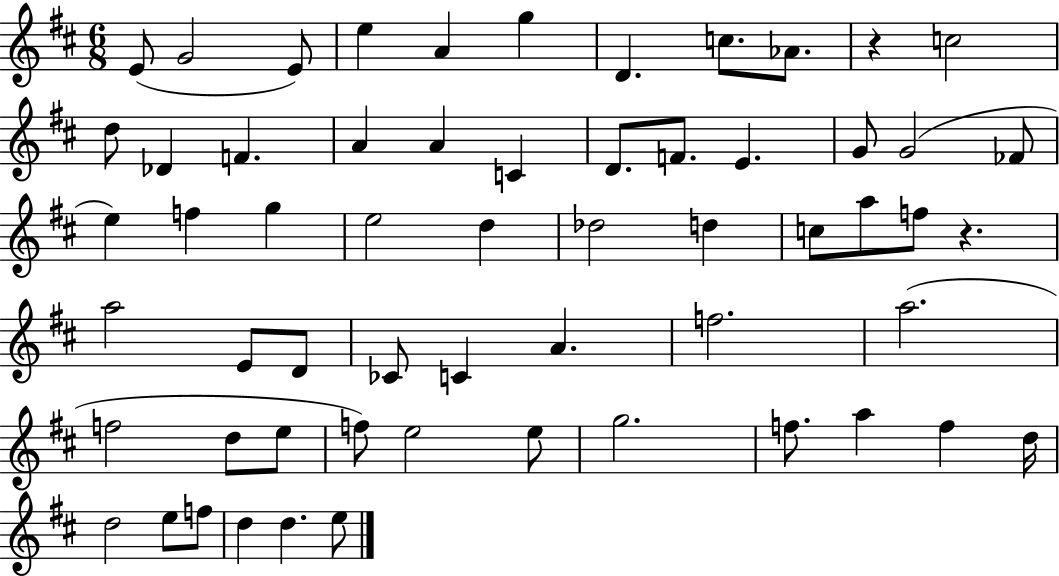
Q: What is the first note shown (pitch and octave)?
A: E4